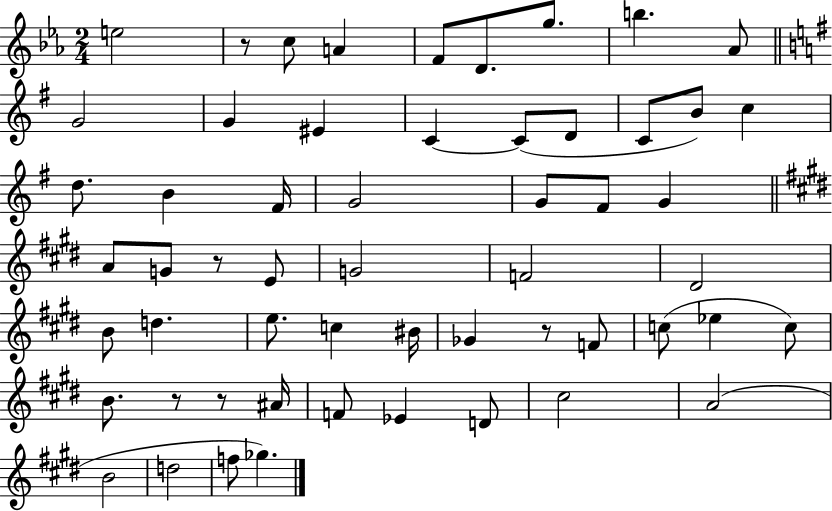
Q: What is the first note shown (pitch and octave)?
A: E5